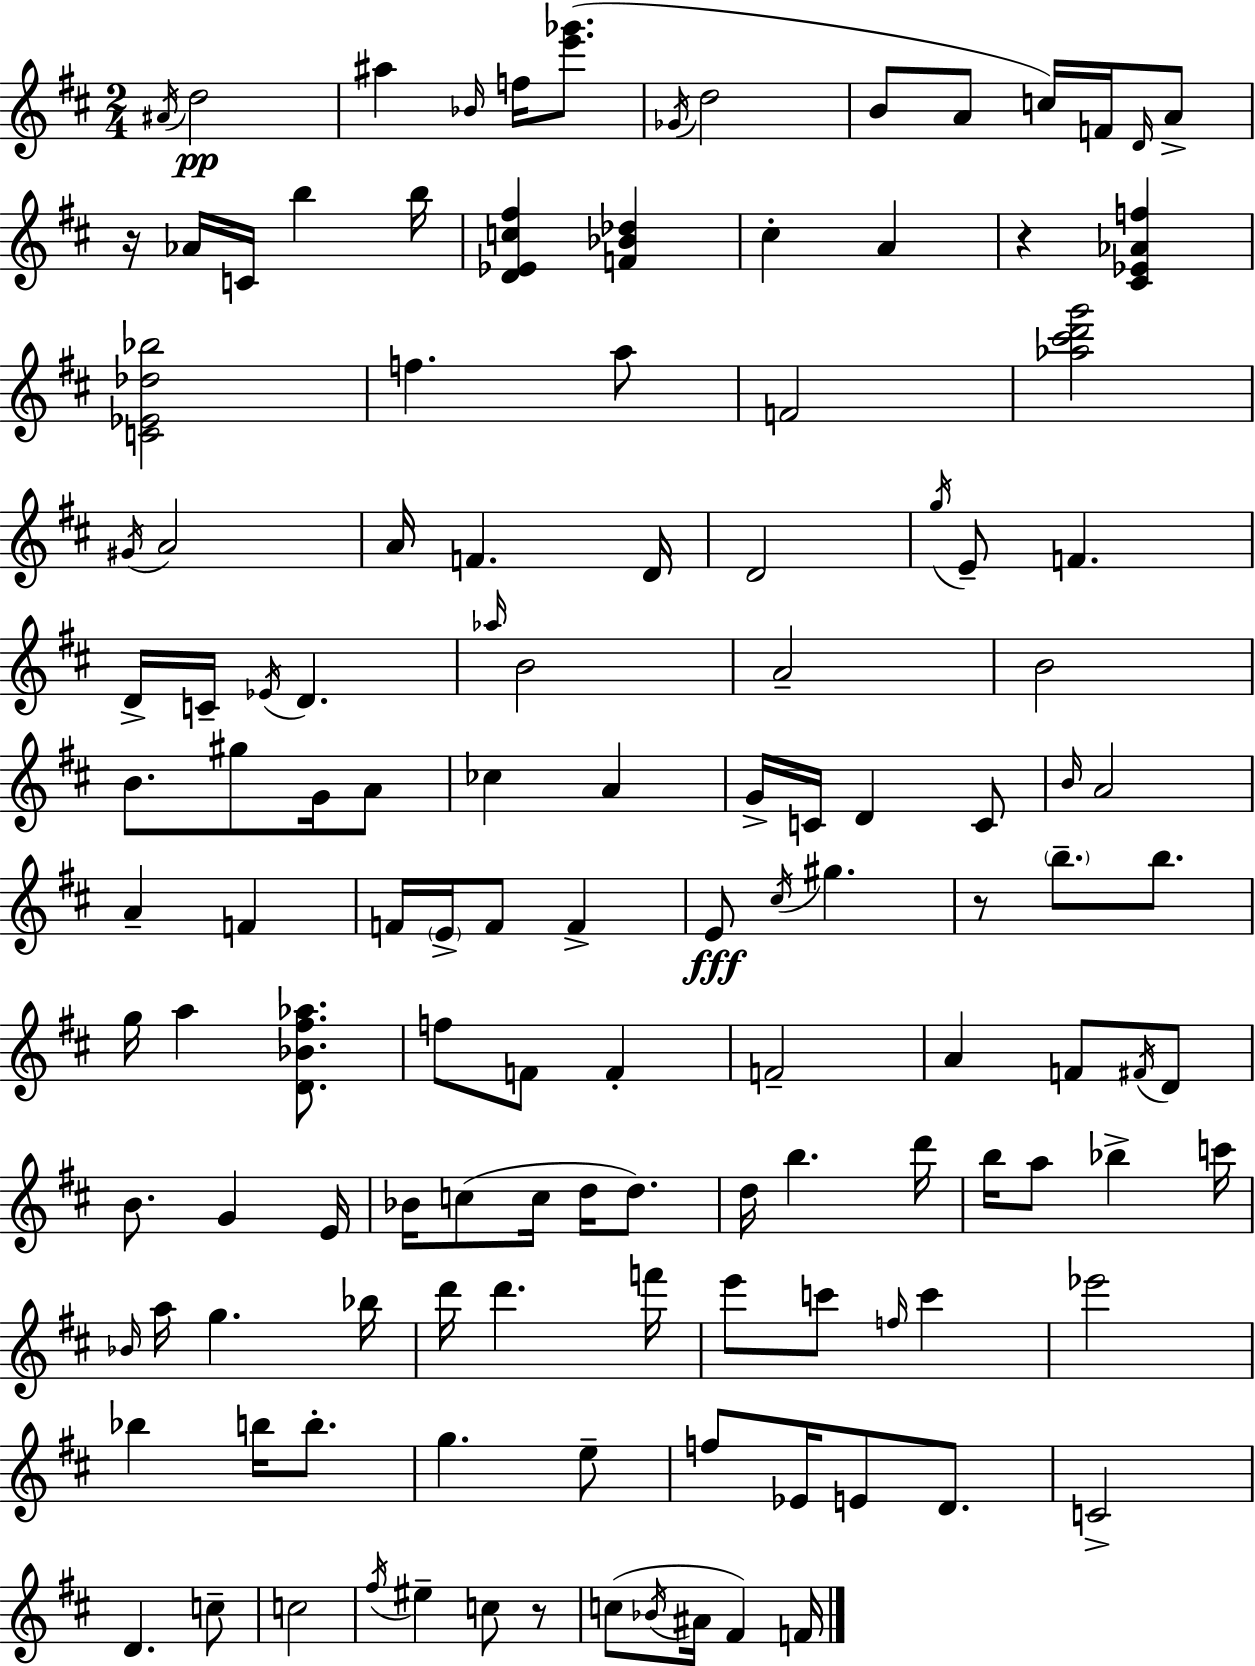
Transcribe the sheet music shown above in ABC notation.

X:1
T:
M:2/4
L:1/8
K:D
{/^A/2} !pp!d4 | ^a2 {_B/2} =f/2 ([e'_g']3/2 | {/_G/2} d4 | B A =c/2) =F/2 {D/2} !accent!A |
z/2 _A/2 =C/2 b2 b/2 | [D_E=cf]2 [=F_B_d]2 | .c2 A2 | z2 [C_E_A=f]2 |
[=C_E_d_b]4 | =f3 a | =F4 | [_ac'd'g']4 |
{/^G/2} A4 | A/2 =F3 D/2 | D4 | {/g/2} !tenuto!E =F3 |
!accent!D/2 !tenuto!=C/2 {/_E/2} D3 | {_a/2} B4 | !tenuto!A4 | B4 |
B3/2 ^g =G/2 A | _c2 A2 | !accent!G/2 =C/2 D2 =C | {B/2} A4 |
!tenuto!A2 =F2 | =F/2 !accent!E/2 =F !accent!=F2 | !fff!E {/c/2} ^g3 | z !tenuto!b3/2 b3/2 |
g/2 a2 [D_Bf_a]3/2 | =f =F .=F2 | !tenuto!=F4 | A2 =F {/^F/2} D |
B3/2 G2 E/2 | _B/2 (=c =c/2 d/2 d3/2) | d/2 b3 d'/2 | b/2 a !accent!_b2 =c'/2 |
{_B/2} a/2 g3 _b/2 | d'/2 d'3 =f'/2 | e' =c' {=f/2} =c'2 | _e'4 |
_b2 =b/2 .=b3/2 | g3 !tenuto!e | =f _E/2 =E D3/2 | !accent!=C4 |
D3 !tenuto!=c | =c4 | {/f/2} !tenuto!^e2 =c z | (=c {/_B/2} ^A/2 F2) =F/2 |]